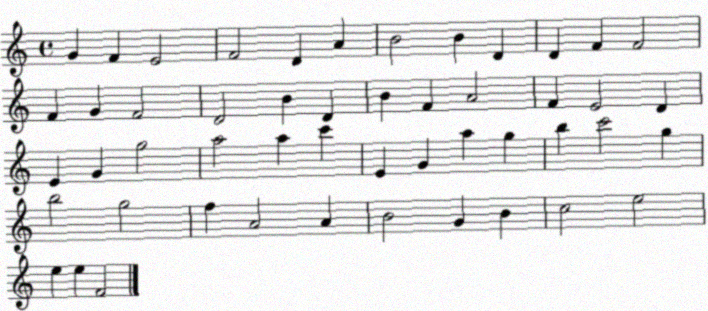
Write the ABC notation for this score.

X:1
T:
M:C
L:1/8
K:C
G2 F2 E4 | F4 D2 A2 | B4 B2 D2 | D2 F2 F4 |
F2 G2 F4 | D4 B2 D2 | B2 F2 A4 | F2 E4 D2 |
E2 G2 g4 | a4 a2 c'2 | E2 G2 a2 g2 | b2 c'4 g2 |
b4 g4 | f2 A4 A2 | B4 G2 B2 | c4 e4 |
e2 e2 F4 |]